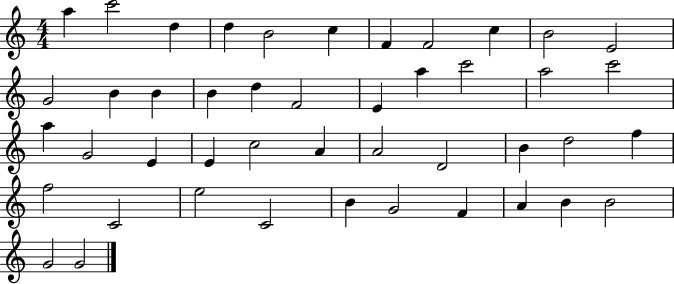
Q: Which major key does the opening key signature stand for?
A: C major